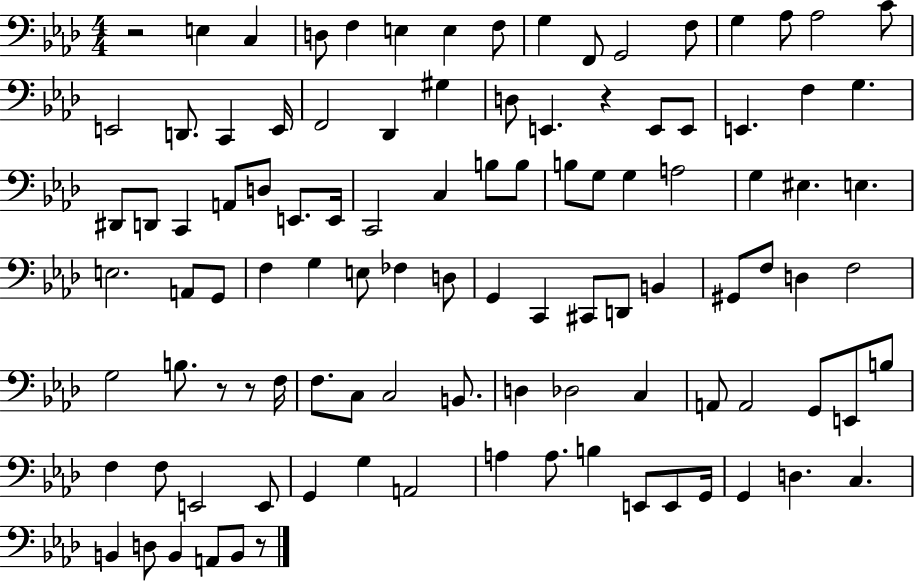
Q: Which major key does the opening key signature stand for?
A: Ab major